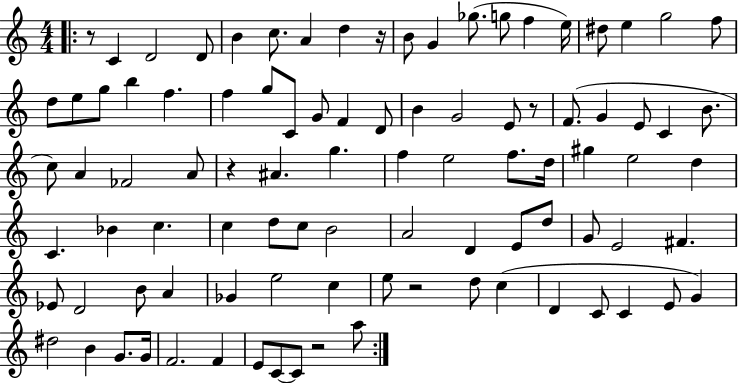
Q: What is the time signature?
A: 4/4